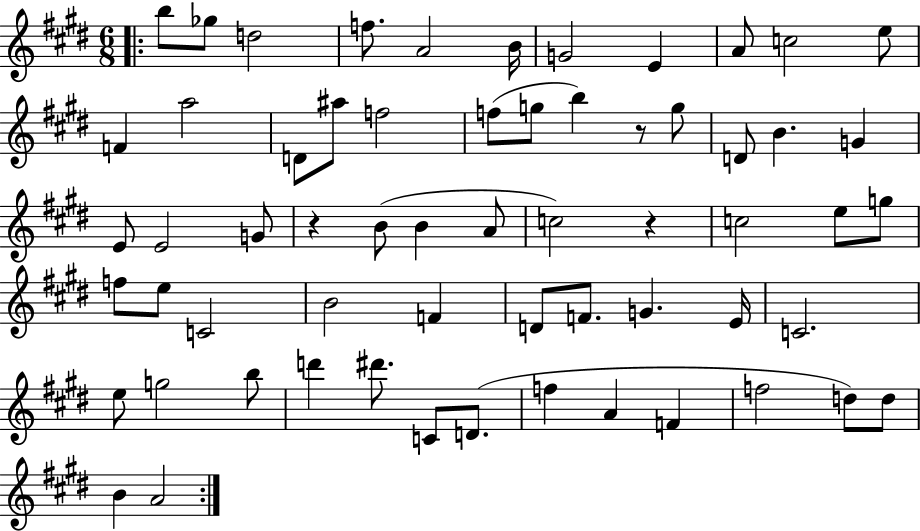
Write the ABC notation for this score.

X:1
T:
M:6/8
L:1/8
K:E
|: b _g =d4 | =f3/2 A4 B/2 | =G4 E2 | A =c4 e |
=F2 a4 | =D ^a =f4 | (=f =g b2) z =g | =D B3 =G2 |
E E4 =G | z2 (B B2 A | =c4) z2 | =c4 e =g |
=f e =C4 | B4 =F2 | =D =F3/2 =G3 E/2 | =C6 |
e =g4 b | =d'2 ^d'3/2 =C (=D3/2 | =f2 A2 =F2 | =f4 =d) =d |
B2 A4 :|